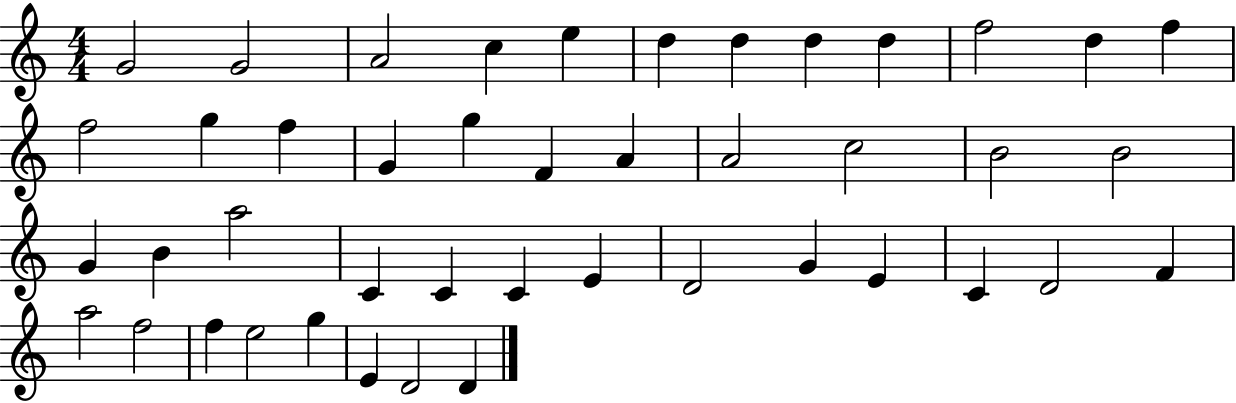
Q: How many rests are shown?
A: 0